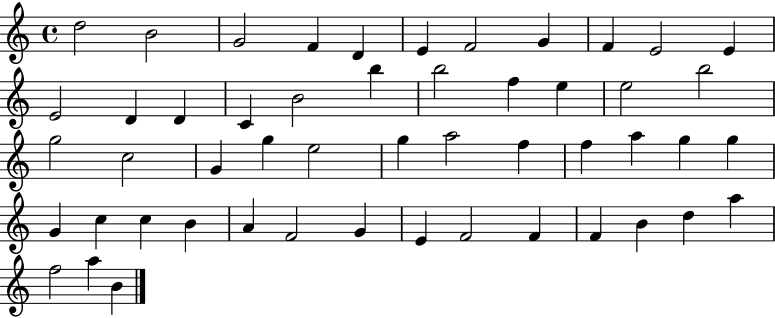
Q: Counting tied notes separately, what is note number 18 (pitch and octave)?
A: B5